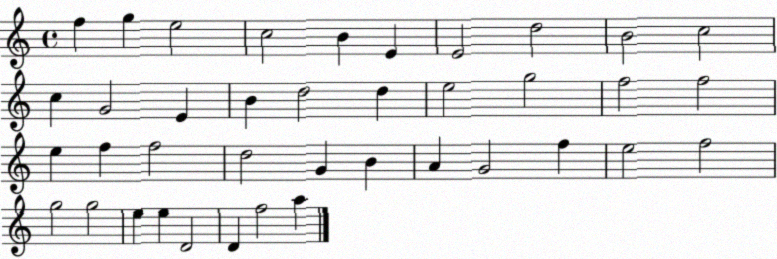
X:1
T:
M:C
L:1/8
K:C
f2 g2 e4 | c4 B2 E2 | E4 d4 | B4 c4 |
c2 G4 E2 | B2 d4 d2 | e4 g4 | f4 f4 |
e2 f2 f4 | d4 G2 B2 | A2 G4 f2 | e4 f4 |
g4 g4 | e2 e2 D4 | D2 f4 a2 |]